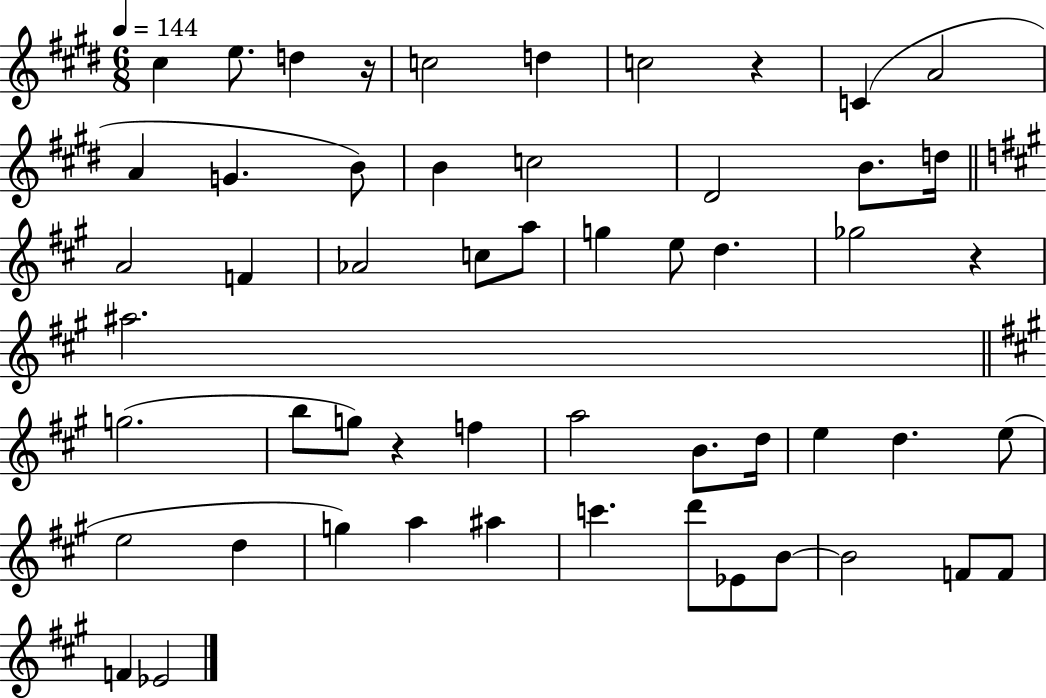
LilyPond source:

{
  \clef treble
  \numericTimeSignature
  \time 6/8
  \key e \major
  \tempo 4 = 144
  cis''4 e''8. d''4 r16 | c''2 d''4 | c''2 r4 | c'4( a'2 | \break a'4 g'4. b'8) | b'4 c''2 | dis'2 b'8. d''16 | \bar "||" \break \key a \major a'2 f'4 | aes'2 c''8 a''8 | g''4 e''8 d''4. | ges''2 r4 | \break ais''2. | \bar "||" \break \key a \major g''2.( | b''8 g''8) r4 f''4 | a''2 b'8. d''16 | e''4 d''4. e''8( | \break e''2 d''4 | g''4) a''4 ais''4 | c'''4. d'''8 ees'8 b'8~ | b'2 f'8 f'8 | \break f'4 ees'2 | \bar "|."
}